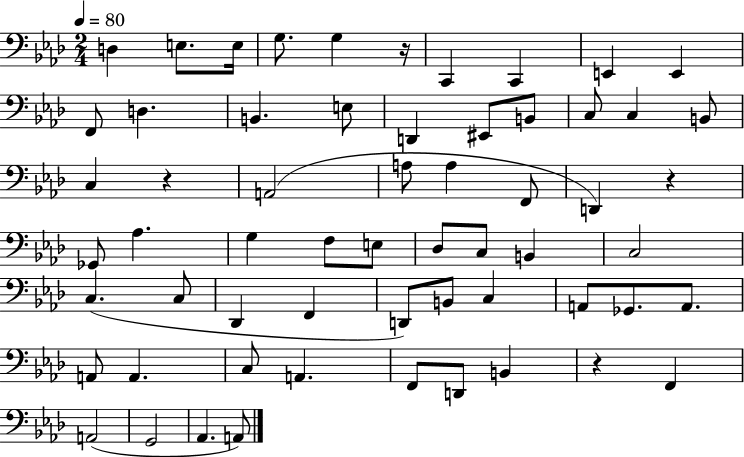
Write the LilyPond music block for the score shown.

{
  \clef bass
  \numericTimeSignature
  \time 2/4
  \key aes \major
  \tempo 4 = 80
  d4 e8. e16 | g8. g4 r16 | c,4 c,4 | e,4 e,4 | \break f,8 d4. | b,4. e8 | d,4 eis,8 b,8 | c8 c4 b,8 | \break c4 r4 | a,2( | a8 a4 f,8 | d,4) r4 | \break ges,8 aes4. | g4 f8 e8 | des8 c8 b,4 | c2 | \break c4.( c8 | des,4 f,4 | d,8) b,8 c4 | a,8 ges,8. a,8. | \break a,8 a,4. | c8 a,4. | f,8 d,8 b,4 | r4 f,4 | \break a,2( | g,2 | aes,4. a,8) | \bar "|."
}